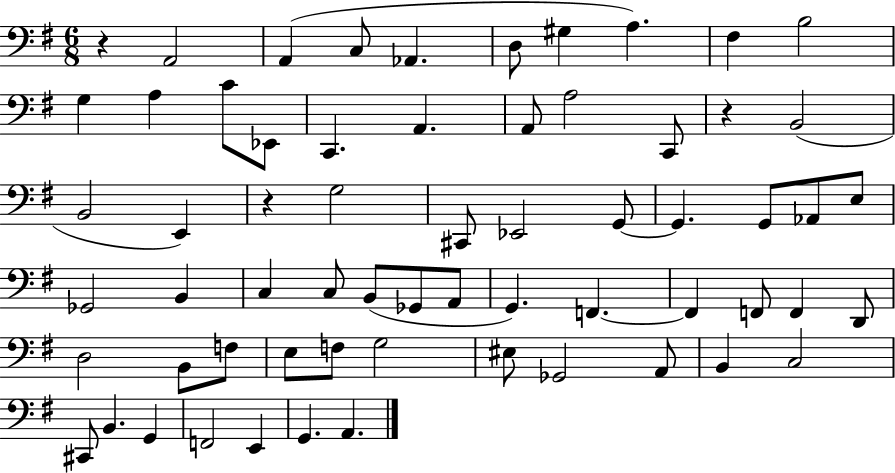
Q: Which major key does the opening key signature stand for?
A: G major